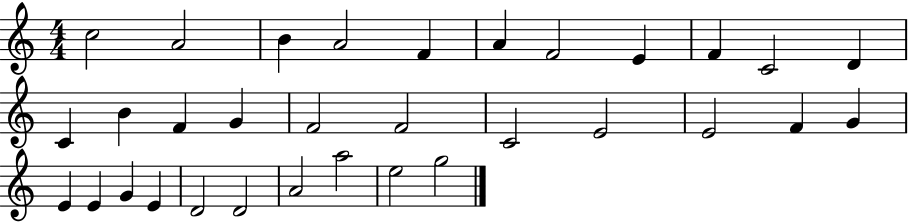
X:1
T:
M:4/4
L:1/8
K:C
c4 A4 | B2 A4 F2 | A2 F4 E2 | F2 C4 D2 |
C2 B2 F2 G2 | F4 F4 | C4 E4 | E4 F2 G2 |
E2 E2 G2 E2 | D4 D4 | A4 a4 | e4 g4 |]